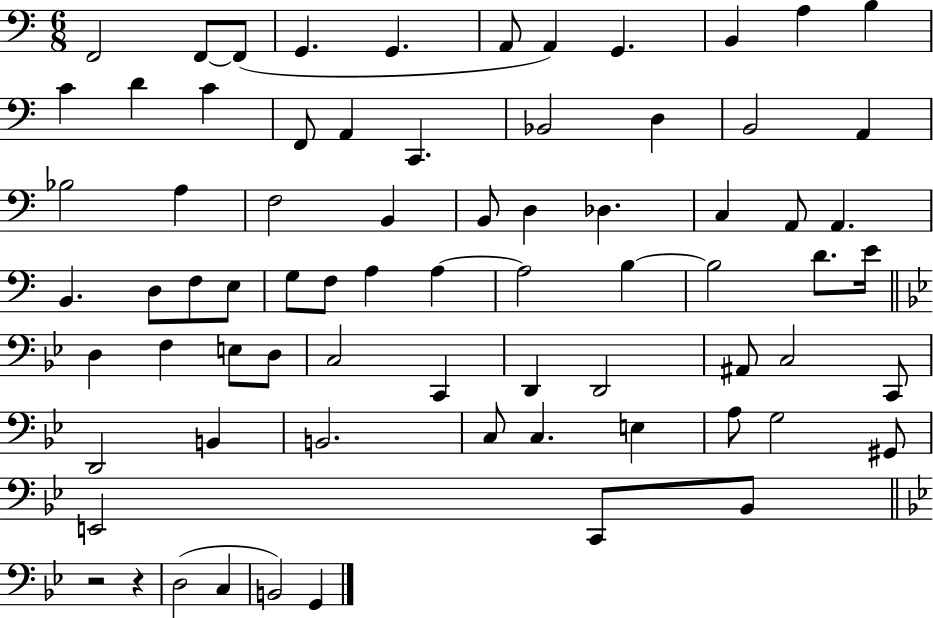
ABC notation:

X:1
T:
M:6/8
L:1/8
K:C clef=bass
F,,4 F,,- (F,, | G,,3 G,,3 | A,, A,,2) G,,3 | B,,2 A,2 B,2 |
C2 D2 C2 | F,, A,,2 C,,3 | _B,,4 D,2 | B,,4 A,,2 |
_B,4 A,2 | F,4 B,,2 | B,, D,2 _D,3 | C,2 A,, A,,3 |
B,,3 D, F, E, | G, F, A,2 A,2- | A,4 B,2- | B,4 D3/2 E/2 ||
K:Bb clef=bass
D,2 F,2 =E, D, | C,4 C,,2 | D,,2 D,,4 | ^A,, C,4 C,, |
D,,4 =B,,2 | =B,,6 | C, C,3 =E,2 | A, G,4 ^G,, |
=E,,4 C,, B,, ||
K:Gm clef=bass
z4 z2 | (D,4 C,2 | =B,,4) G,,2 |]